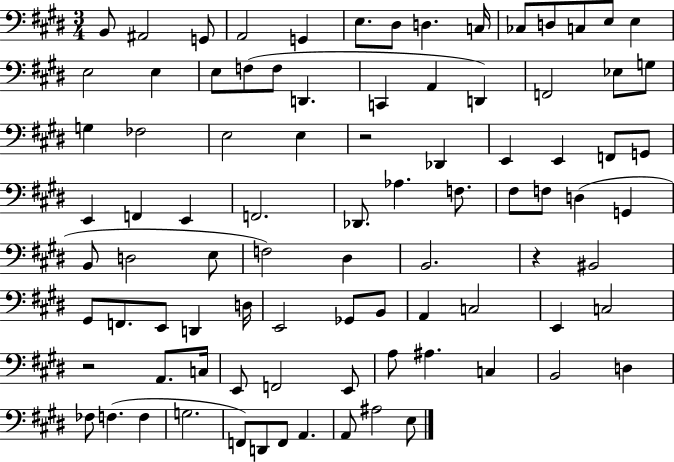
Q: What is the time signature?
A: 3/4